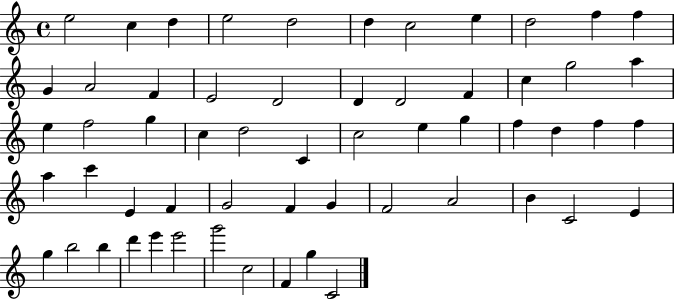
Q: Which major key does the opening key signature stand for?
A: C major